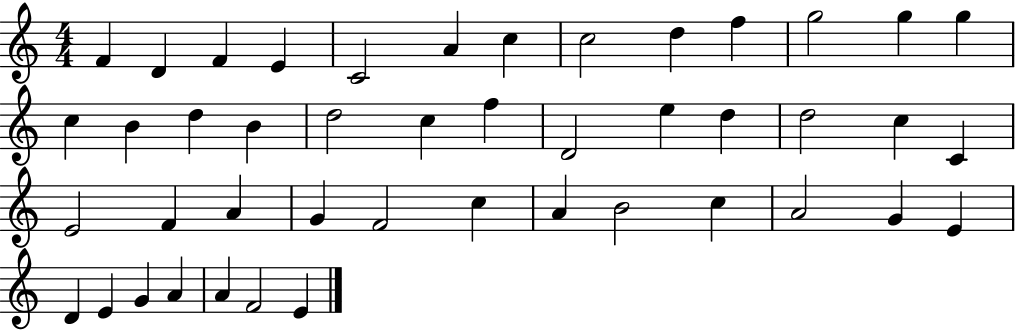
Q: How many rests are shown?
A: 0